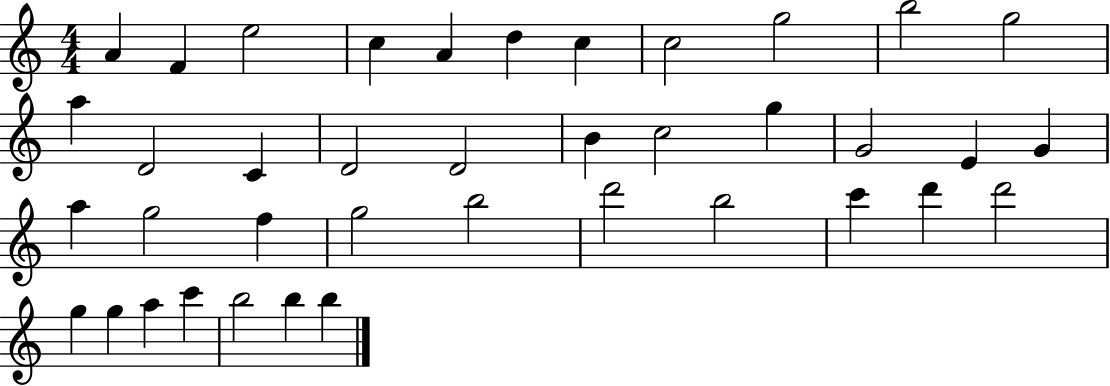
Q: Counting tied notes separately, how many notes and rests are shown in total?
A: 39